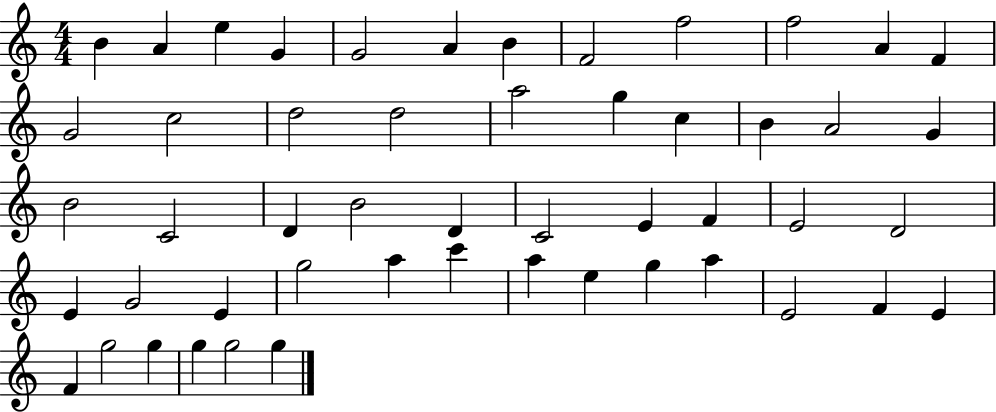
B4/q A4/q E5/q G4/q G4/h A4/q B4/q F4/h F5/h F5/h A4/q F4/q G4/h C5/h D5/h D5/h A5/h G5/q C5/q B4/q A4/h G4/q B4/h C4/h D4/q B4/h D4/q C4/h E4/q F4/q E4/h D4/h E4/q G4/h E4/q G5/h A5/q C6/q A5/q E5/q G5/q A5/q E4/h F4/q E4/q F4/q G5/h G5/q G5/q G5/h G5/q